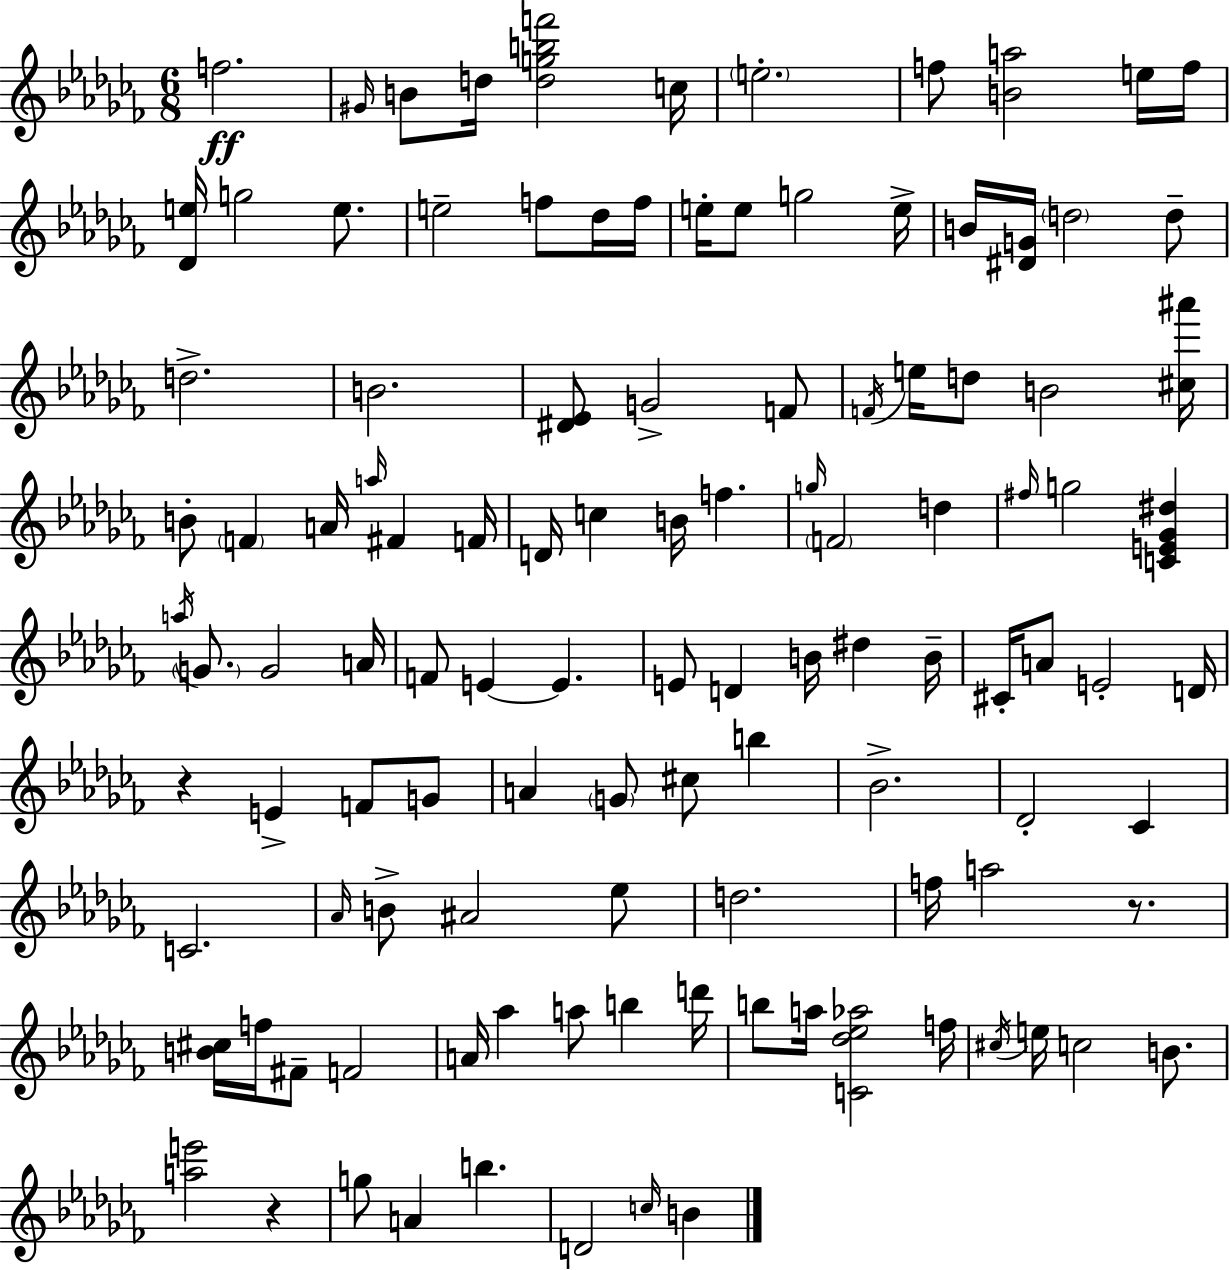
F5/h. {G#4/s} B4/e D5/s [D5,G5,B5,F6]/h C5/s E5/h. F5/e [B4,A5]/h E5/s F5/s [Db4,E5]/s G5/h E5/e. E5/h F5/e Db5/s F5/s E5/s E5/e G5/h E5/s B4/s [D#4,G4]/s D5/h D5/e D5/h. B4/h. [D#4,Eb4]/e G4/h F4/e {F4/s} E5/s D5/e B4/h [C#5,A#6]/s B4/e F4/q A4/s {A5/s} F#4/q F4/s D4/s C5/q B4/s F5/q. {G5/s} F4/h D5/q {F#5/s} G5/h [C4,E4,Gb4,D#5]/q {A5/s} G4/e. G4/h A4/s F4/e E4/q E4/q. E4/e D4/q B4/s D#5/q B4/s C#4/s A4/e E4/h D4/s R/q E4/q F4/e G4/e A4/q G4/e C#5/e B5/q Bb4/h. Db4/h Cb4/q C4/h. {Ab4/s} B4/e A#4/h Eb5/e D5/h. F5/s A5/h R/e. [B4,C#5]/s F5/s F#4/e F4/h A4/s Ab5/q A5/e B5/q D6/s B5/e A5/s [C4,Db5,Eb5,Ab5]/h F5/s {C#5/s} E5/s C5/h B4/e. [A5,E6]/h R/q G5/e A4/q B5/q. D4/h {C5/s} B4/q